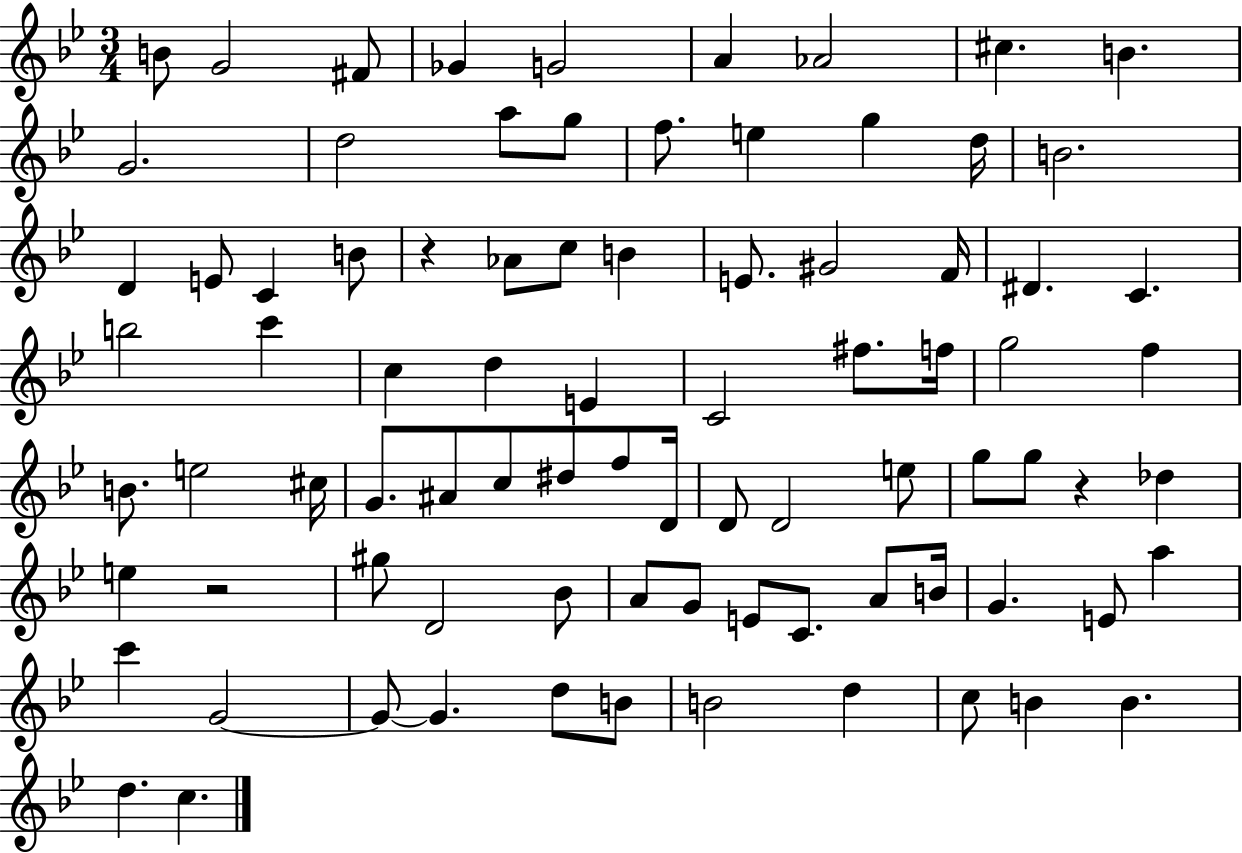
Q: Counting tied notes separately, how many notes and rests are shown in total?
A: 84